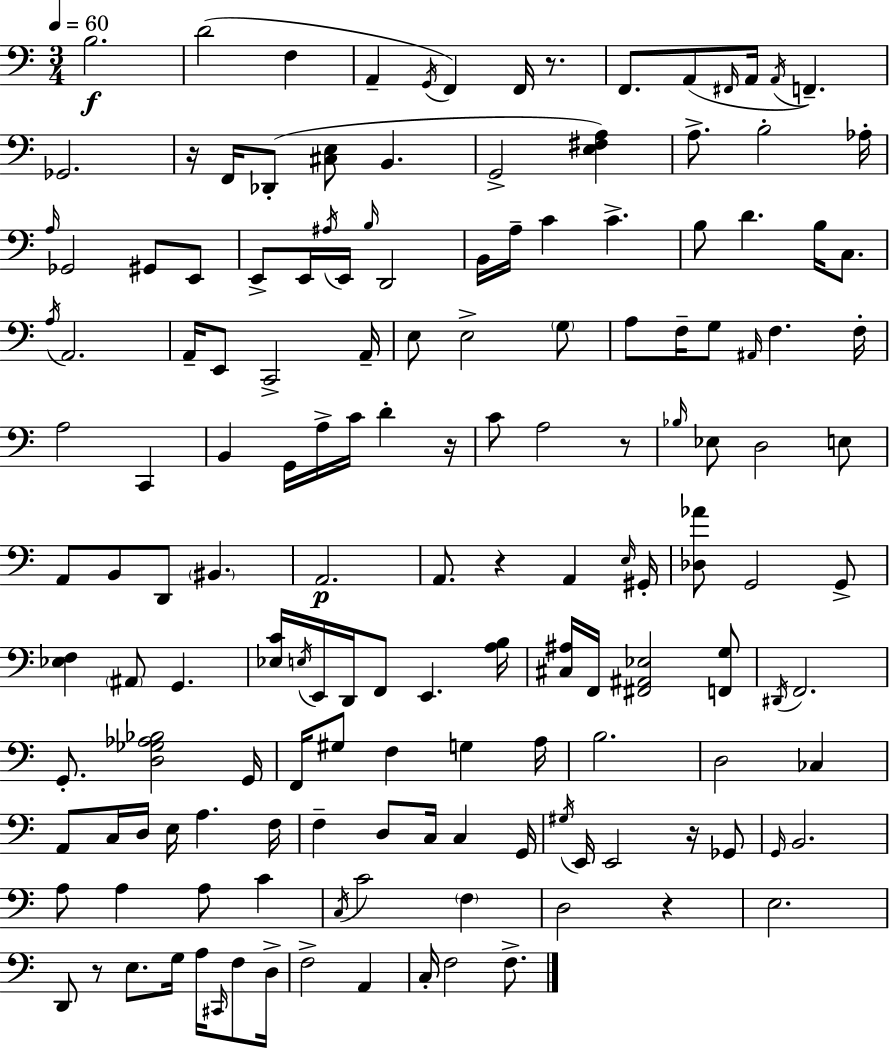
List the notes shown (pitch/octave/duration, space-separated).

B3/h. D4/h F3/q A2/q {G2/s} F2/q F2/s R/e. F2/e. A2/e {F#2/s} A2/s {A2/s} F2/q. Gb2/h. R/s F2/s Db2/e [C#3,E3]/e B2/q. G2/h [E3,F#3,A3]/q A3/e. B3/h Ab3/s {A3/s} Gb2/h G#2/e E2/e E2/e E2/s {A#3/s} E2/s {B3/s} D2/h B2/s A3/s C4/q C4/q. B3/e D4/q. B3/s C3/e. {A3/s} A2/h. A2/s E2/e C2/h A2/s E3/e E3/h G3/e A3/e F3/s G3/e {A#2/s} F3/q. F3/s A3/h C2/q B2/q G2/s A3/s C4/s D4/q R/s C4/e A3/h R/e {Bb3/s} Eb3/e D3/h E3/e A2/e B2/e D2/e B#2/q. A2/h. A2/e. R/q A2/q {E3/s} G#2/s [Db3,Ab4]/e G2/h G2/e [Eb3,F3]/q A#2/e G2/q. [Eb3,C4]/s {E3/s} E2/s D2/s F2/e E2/q. [A3,B3]/s [C#3,A#3]/s F2/s [F#2,A#2,Eb3]/h [F2,G3]/e {D#2/s} F2/h. G2/e. [D3,Gb3,Ab3,Bb3]/h G2/s F2/s G#3/e F3/q G3/q A3/s B3/h. D3/h Cb3/q A2/e C3/s D3/s E3/s A3/q. F3/s F3/q D3/e C3/s C3/q G2/s {G#3/s} E2/s E2/h R/s Gb2/e {G2/s} B2/h. A3/e A3/q A3/e C4/q {C3/s} C4/h F3/q D3/h R/q E3/h. D2/e R/e E3/e. G3/s A3/s {C#2/s} F3/e D3/s F3/h A2/q C3/s F3/h F3/e.